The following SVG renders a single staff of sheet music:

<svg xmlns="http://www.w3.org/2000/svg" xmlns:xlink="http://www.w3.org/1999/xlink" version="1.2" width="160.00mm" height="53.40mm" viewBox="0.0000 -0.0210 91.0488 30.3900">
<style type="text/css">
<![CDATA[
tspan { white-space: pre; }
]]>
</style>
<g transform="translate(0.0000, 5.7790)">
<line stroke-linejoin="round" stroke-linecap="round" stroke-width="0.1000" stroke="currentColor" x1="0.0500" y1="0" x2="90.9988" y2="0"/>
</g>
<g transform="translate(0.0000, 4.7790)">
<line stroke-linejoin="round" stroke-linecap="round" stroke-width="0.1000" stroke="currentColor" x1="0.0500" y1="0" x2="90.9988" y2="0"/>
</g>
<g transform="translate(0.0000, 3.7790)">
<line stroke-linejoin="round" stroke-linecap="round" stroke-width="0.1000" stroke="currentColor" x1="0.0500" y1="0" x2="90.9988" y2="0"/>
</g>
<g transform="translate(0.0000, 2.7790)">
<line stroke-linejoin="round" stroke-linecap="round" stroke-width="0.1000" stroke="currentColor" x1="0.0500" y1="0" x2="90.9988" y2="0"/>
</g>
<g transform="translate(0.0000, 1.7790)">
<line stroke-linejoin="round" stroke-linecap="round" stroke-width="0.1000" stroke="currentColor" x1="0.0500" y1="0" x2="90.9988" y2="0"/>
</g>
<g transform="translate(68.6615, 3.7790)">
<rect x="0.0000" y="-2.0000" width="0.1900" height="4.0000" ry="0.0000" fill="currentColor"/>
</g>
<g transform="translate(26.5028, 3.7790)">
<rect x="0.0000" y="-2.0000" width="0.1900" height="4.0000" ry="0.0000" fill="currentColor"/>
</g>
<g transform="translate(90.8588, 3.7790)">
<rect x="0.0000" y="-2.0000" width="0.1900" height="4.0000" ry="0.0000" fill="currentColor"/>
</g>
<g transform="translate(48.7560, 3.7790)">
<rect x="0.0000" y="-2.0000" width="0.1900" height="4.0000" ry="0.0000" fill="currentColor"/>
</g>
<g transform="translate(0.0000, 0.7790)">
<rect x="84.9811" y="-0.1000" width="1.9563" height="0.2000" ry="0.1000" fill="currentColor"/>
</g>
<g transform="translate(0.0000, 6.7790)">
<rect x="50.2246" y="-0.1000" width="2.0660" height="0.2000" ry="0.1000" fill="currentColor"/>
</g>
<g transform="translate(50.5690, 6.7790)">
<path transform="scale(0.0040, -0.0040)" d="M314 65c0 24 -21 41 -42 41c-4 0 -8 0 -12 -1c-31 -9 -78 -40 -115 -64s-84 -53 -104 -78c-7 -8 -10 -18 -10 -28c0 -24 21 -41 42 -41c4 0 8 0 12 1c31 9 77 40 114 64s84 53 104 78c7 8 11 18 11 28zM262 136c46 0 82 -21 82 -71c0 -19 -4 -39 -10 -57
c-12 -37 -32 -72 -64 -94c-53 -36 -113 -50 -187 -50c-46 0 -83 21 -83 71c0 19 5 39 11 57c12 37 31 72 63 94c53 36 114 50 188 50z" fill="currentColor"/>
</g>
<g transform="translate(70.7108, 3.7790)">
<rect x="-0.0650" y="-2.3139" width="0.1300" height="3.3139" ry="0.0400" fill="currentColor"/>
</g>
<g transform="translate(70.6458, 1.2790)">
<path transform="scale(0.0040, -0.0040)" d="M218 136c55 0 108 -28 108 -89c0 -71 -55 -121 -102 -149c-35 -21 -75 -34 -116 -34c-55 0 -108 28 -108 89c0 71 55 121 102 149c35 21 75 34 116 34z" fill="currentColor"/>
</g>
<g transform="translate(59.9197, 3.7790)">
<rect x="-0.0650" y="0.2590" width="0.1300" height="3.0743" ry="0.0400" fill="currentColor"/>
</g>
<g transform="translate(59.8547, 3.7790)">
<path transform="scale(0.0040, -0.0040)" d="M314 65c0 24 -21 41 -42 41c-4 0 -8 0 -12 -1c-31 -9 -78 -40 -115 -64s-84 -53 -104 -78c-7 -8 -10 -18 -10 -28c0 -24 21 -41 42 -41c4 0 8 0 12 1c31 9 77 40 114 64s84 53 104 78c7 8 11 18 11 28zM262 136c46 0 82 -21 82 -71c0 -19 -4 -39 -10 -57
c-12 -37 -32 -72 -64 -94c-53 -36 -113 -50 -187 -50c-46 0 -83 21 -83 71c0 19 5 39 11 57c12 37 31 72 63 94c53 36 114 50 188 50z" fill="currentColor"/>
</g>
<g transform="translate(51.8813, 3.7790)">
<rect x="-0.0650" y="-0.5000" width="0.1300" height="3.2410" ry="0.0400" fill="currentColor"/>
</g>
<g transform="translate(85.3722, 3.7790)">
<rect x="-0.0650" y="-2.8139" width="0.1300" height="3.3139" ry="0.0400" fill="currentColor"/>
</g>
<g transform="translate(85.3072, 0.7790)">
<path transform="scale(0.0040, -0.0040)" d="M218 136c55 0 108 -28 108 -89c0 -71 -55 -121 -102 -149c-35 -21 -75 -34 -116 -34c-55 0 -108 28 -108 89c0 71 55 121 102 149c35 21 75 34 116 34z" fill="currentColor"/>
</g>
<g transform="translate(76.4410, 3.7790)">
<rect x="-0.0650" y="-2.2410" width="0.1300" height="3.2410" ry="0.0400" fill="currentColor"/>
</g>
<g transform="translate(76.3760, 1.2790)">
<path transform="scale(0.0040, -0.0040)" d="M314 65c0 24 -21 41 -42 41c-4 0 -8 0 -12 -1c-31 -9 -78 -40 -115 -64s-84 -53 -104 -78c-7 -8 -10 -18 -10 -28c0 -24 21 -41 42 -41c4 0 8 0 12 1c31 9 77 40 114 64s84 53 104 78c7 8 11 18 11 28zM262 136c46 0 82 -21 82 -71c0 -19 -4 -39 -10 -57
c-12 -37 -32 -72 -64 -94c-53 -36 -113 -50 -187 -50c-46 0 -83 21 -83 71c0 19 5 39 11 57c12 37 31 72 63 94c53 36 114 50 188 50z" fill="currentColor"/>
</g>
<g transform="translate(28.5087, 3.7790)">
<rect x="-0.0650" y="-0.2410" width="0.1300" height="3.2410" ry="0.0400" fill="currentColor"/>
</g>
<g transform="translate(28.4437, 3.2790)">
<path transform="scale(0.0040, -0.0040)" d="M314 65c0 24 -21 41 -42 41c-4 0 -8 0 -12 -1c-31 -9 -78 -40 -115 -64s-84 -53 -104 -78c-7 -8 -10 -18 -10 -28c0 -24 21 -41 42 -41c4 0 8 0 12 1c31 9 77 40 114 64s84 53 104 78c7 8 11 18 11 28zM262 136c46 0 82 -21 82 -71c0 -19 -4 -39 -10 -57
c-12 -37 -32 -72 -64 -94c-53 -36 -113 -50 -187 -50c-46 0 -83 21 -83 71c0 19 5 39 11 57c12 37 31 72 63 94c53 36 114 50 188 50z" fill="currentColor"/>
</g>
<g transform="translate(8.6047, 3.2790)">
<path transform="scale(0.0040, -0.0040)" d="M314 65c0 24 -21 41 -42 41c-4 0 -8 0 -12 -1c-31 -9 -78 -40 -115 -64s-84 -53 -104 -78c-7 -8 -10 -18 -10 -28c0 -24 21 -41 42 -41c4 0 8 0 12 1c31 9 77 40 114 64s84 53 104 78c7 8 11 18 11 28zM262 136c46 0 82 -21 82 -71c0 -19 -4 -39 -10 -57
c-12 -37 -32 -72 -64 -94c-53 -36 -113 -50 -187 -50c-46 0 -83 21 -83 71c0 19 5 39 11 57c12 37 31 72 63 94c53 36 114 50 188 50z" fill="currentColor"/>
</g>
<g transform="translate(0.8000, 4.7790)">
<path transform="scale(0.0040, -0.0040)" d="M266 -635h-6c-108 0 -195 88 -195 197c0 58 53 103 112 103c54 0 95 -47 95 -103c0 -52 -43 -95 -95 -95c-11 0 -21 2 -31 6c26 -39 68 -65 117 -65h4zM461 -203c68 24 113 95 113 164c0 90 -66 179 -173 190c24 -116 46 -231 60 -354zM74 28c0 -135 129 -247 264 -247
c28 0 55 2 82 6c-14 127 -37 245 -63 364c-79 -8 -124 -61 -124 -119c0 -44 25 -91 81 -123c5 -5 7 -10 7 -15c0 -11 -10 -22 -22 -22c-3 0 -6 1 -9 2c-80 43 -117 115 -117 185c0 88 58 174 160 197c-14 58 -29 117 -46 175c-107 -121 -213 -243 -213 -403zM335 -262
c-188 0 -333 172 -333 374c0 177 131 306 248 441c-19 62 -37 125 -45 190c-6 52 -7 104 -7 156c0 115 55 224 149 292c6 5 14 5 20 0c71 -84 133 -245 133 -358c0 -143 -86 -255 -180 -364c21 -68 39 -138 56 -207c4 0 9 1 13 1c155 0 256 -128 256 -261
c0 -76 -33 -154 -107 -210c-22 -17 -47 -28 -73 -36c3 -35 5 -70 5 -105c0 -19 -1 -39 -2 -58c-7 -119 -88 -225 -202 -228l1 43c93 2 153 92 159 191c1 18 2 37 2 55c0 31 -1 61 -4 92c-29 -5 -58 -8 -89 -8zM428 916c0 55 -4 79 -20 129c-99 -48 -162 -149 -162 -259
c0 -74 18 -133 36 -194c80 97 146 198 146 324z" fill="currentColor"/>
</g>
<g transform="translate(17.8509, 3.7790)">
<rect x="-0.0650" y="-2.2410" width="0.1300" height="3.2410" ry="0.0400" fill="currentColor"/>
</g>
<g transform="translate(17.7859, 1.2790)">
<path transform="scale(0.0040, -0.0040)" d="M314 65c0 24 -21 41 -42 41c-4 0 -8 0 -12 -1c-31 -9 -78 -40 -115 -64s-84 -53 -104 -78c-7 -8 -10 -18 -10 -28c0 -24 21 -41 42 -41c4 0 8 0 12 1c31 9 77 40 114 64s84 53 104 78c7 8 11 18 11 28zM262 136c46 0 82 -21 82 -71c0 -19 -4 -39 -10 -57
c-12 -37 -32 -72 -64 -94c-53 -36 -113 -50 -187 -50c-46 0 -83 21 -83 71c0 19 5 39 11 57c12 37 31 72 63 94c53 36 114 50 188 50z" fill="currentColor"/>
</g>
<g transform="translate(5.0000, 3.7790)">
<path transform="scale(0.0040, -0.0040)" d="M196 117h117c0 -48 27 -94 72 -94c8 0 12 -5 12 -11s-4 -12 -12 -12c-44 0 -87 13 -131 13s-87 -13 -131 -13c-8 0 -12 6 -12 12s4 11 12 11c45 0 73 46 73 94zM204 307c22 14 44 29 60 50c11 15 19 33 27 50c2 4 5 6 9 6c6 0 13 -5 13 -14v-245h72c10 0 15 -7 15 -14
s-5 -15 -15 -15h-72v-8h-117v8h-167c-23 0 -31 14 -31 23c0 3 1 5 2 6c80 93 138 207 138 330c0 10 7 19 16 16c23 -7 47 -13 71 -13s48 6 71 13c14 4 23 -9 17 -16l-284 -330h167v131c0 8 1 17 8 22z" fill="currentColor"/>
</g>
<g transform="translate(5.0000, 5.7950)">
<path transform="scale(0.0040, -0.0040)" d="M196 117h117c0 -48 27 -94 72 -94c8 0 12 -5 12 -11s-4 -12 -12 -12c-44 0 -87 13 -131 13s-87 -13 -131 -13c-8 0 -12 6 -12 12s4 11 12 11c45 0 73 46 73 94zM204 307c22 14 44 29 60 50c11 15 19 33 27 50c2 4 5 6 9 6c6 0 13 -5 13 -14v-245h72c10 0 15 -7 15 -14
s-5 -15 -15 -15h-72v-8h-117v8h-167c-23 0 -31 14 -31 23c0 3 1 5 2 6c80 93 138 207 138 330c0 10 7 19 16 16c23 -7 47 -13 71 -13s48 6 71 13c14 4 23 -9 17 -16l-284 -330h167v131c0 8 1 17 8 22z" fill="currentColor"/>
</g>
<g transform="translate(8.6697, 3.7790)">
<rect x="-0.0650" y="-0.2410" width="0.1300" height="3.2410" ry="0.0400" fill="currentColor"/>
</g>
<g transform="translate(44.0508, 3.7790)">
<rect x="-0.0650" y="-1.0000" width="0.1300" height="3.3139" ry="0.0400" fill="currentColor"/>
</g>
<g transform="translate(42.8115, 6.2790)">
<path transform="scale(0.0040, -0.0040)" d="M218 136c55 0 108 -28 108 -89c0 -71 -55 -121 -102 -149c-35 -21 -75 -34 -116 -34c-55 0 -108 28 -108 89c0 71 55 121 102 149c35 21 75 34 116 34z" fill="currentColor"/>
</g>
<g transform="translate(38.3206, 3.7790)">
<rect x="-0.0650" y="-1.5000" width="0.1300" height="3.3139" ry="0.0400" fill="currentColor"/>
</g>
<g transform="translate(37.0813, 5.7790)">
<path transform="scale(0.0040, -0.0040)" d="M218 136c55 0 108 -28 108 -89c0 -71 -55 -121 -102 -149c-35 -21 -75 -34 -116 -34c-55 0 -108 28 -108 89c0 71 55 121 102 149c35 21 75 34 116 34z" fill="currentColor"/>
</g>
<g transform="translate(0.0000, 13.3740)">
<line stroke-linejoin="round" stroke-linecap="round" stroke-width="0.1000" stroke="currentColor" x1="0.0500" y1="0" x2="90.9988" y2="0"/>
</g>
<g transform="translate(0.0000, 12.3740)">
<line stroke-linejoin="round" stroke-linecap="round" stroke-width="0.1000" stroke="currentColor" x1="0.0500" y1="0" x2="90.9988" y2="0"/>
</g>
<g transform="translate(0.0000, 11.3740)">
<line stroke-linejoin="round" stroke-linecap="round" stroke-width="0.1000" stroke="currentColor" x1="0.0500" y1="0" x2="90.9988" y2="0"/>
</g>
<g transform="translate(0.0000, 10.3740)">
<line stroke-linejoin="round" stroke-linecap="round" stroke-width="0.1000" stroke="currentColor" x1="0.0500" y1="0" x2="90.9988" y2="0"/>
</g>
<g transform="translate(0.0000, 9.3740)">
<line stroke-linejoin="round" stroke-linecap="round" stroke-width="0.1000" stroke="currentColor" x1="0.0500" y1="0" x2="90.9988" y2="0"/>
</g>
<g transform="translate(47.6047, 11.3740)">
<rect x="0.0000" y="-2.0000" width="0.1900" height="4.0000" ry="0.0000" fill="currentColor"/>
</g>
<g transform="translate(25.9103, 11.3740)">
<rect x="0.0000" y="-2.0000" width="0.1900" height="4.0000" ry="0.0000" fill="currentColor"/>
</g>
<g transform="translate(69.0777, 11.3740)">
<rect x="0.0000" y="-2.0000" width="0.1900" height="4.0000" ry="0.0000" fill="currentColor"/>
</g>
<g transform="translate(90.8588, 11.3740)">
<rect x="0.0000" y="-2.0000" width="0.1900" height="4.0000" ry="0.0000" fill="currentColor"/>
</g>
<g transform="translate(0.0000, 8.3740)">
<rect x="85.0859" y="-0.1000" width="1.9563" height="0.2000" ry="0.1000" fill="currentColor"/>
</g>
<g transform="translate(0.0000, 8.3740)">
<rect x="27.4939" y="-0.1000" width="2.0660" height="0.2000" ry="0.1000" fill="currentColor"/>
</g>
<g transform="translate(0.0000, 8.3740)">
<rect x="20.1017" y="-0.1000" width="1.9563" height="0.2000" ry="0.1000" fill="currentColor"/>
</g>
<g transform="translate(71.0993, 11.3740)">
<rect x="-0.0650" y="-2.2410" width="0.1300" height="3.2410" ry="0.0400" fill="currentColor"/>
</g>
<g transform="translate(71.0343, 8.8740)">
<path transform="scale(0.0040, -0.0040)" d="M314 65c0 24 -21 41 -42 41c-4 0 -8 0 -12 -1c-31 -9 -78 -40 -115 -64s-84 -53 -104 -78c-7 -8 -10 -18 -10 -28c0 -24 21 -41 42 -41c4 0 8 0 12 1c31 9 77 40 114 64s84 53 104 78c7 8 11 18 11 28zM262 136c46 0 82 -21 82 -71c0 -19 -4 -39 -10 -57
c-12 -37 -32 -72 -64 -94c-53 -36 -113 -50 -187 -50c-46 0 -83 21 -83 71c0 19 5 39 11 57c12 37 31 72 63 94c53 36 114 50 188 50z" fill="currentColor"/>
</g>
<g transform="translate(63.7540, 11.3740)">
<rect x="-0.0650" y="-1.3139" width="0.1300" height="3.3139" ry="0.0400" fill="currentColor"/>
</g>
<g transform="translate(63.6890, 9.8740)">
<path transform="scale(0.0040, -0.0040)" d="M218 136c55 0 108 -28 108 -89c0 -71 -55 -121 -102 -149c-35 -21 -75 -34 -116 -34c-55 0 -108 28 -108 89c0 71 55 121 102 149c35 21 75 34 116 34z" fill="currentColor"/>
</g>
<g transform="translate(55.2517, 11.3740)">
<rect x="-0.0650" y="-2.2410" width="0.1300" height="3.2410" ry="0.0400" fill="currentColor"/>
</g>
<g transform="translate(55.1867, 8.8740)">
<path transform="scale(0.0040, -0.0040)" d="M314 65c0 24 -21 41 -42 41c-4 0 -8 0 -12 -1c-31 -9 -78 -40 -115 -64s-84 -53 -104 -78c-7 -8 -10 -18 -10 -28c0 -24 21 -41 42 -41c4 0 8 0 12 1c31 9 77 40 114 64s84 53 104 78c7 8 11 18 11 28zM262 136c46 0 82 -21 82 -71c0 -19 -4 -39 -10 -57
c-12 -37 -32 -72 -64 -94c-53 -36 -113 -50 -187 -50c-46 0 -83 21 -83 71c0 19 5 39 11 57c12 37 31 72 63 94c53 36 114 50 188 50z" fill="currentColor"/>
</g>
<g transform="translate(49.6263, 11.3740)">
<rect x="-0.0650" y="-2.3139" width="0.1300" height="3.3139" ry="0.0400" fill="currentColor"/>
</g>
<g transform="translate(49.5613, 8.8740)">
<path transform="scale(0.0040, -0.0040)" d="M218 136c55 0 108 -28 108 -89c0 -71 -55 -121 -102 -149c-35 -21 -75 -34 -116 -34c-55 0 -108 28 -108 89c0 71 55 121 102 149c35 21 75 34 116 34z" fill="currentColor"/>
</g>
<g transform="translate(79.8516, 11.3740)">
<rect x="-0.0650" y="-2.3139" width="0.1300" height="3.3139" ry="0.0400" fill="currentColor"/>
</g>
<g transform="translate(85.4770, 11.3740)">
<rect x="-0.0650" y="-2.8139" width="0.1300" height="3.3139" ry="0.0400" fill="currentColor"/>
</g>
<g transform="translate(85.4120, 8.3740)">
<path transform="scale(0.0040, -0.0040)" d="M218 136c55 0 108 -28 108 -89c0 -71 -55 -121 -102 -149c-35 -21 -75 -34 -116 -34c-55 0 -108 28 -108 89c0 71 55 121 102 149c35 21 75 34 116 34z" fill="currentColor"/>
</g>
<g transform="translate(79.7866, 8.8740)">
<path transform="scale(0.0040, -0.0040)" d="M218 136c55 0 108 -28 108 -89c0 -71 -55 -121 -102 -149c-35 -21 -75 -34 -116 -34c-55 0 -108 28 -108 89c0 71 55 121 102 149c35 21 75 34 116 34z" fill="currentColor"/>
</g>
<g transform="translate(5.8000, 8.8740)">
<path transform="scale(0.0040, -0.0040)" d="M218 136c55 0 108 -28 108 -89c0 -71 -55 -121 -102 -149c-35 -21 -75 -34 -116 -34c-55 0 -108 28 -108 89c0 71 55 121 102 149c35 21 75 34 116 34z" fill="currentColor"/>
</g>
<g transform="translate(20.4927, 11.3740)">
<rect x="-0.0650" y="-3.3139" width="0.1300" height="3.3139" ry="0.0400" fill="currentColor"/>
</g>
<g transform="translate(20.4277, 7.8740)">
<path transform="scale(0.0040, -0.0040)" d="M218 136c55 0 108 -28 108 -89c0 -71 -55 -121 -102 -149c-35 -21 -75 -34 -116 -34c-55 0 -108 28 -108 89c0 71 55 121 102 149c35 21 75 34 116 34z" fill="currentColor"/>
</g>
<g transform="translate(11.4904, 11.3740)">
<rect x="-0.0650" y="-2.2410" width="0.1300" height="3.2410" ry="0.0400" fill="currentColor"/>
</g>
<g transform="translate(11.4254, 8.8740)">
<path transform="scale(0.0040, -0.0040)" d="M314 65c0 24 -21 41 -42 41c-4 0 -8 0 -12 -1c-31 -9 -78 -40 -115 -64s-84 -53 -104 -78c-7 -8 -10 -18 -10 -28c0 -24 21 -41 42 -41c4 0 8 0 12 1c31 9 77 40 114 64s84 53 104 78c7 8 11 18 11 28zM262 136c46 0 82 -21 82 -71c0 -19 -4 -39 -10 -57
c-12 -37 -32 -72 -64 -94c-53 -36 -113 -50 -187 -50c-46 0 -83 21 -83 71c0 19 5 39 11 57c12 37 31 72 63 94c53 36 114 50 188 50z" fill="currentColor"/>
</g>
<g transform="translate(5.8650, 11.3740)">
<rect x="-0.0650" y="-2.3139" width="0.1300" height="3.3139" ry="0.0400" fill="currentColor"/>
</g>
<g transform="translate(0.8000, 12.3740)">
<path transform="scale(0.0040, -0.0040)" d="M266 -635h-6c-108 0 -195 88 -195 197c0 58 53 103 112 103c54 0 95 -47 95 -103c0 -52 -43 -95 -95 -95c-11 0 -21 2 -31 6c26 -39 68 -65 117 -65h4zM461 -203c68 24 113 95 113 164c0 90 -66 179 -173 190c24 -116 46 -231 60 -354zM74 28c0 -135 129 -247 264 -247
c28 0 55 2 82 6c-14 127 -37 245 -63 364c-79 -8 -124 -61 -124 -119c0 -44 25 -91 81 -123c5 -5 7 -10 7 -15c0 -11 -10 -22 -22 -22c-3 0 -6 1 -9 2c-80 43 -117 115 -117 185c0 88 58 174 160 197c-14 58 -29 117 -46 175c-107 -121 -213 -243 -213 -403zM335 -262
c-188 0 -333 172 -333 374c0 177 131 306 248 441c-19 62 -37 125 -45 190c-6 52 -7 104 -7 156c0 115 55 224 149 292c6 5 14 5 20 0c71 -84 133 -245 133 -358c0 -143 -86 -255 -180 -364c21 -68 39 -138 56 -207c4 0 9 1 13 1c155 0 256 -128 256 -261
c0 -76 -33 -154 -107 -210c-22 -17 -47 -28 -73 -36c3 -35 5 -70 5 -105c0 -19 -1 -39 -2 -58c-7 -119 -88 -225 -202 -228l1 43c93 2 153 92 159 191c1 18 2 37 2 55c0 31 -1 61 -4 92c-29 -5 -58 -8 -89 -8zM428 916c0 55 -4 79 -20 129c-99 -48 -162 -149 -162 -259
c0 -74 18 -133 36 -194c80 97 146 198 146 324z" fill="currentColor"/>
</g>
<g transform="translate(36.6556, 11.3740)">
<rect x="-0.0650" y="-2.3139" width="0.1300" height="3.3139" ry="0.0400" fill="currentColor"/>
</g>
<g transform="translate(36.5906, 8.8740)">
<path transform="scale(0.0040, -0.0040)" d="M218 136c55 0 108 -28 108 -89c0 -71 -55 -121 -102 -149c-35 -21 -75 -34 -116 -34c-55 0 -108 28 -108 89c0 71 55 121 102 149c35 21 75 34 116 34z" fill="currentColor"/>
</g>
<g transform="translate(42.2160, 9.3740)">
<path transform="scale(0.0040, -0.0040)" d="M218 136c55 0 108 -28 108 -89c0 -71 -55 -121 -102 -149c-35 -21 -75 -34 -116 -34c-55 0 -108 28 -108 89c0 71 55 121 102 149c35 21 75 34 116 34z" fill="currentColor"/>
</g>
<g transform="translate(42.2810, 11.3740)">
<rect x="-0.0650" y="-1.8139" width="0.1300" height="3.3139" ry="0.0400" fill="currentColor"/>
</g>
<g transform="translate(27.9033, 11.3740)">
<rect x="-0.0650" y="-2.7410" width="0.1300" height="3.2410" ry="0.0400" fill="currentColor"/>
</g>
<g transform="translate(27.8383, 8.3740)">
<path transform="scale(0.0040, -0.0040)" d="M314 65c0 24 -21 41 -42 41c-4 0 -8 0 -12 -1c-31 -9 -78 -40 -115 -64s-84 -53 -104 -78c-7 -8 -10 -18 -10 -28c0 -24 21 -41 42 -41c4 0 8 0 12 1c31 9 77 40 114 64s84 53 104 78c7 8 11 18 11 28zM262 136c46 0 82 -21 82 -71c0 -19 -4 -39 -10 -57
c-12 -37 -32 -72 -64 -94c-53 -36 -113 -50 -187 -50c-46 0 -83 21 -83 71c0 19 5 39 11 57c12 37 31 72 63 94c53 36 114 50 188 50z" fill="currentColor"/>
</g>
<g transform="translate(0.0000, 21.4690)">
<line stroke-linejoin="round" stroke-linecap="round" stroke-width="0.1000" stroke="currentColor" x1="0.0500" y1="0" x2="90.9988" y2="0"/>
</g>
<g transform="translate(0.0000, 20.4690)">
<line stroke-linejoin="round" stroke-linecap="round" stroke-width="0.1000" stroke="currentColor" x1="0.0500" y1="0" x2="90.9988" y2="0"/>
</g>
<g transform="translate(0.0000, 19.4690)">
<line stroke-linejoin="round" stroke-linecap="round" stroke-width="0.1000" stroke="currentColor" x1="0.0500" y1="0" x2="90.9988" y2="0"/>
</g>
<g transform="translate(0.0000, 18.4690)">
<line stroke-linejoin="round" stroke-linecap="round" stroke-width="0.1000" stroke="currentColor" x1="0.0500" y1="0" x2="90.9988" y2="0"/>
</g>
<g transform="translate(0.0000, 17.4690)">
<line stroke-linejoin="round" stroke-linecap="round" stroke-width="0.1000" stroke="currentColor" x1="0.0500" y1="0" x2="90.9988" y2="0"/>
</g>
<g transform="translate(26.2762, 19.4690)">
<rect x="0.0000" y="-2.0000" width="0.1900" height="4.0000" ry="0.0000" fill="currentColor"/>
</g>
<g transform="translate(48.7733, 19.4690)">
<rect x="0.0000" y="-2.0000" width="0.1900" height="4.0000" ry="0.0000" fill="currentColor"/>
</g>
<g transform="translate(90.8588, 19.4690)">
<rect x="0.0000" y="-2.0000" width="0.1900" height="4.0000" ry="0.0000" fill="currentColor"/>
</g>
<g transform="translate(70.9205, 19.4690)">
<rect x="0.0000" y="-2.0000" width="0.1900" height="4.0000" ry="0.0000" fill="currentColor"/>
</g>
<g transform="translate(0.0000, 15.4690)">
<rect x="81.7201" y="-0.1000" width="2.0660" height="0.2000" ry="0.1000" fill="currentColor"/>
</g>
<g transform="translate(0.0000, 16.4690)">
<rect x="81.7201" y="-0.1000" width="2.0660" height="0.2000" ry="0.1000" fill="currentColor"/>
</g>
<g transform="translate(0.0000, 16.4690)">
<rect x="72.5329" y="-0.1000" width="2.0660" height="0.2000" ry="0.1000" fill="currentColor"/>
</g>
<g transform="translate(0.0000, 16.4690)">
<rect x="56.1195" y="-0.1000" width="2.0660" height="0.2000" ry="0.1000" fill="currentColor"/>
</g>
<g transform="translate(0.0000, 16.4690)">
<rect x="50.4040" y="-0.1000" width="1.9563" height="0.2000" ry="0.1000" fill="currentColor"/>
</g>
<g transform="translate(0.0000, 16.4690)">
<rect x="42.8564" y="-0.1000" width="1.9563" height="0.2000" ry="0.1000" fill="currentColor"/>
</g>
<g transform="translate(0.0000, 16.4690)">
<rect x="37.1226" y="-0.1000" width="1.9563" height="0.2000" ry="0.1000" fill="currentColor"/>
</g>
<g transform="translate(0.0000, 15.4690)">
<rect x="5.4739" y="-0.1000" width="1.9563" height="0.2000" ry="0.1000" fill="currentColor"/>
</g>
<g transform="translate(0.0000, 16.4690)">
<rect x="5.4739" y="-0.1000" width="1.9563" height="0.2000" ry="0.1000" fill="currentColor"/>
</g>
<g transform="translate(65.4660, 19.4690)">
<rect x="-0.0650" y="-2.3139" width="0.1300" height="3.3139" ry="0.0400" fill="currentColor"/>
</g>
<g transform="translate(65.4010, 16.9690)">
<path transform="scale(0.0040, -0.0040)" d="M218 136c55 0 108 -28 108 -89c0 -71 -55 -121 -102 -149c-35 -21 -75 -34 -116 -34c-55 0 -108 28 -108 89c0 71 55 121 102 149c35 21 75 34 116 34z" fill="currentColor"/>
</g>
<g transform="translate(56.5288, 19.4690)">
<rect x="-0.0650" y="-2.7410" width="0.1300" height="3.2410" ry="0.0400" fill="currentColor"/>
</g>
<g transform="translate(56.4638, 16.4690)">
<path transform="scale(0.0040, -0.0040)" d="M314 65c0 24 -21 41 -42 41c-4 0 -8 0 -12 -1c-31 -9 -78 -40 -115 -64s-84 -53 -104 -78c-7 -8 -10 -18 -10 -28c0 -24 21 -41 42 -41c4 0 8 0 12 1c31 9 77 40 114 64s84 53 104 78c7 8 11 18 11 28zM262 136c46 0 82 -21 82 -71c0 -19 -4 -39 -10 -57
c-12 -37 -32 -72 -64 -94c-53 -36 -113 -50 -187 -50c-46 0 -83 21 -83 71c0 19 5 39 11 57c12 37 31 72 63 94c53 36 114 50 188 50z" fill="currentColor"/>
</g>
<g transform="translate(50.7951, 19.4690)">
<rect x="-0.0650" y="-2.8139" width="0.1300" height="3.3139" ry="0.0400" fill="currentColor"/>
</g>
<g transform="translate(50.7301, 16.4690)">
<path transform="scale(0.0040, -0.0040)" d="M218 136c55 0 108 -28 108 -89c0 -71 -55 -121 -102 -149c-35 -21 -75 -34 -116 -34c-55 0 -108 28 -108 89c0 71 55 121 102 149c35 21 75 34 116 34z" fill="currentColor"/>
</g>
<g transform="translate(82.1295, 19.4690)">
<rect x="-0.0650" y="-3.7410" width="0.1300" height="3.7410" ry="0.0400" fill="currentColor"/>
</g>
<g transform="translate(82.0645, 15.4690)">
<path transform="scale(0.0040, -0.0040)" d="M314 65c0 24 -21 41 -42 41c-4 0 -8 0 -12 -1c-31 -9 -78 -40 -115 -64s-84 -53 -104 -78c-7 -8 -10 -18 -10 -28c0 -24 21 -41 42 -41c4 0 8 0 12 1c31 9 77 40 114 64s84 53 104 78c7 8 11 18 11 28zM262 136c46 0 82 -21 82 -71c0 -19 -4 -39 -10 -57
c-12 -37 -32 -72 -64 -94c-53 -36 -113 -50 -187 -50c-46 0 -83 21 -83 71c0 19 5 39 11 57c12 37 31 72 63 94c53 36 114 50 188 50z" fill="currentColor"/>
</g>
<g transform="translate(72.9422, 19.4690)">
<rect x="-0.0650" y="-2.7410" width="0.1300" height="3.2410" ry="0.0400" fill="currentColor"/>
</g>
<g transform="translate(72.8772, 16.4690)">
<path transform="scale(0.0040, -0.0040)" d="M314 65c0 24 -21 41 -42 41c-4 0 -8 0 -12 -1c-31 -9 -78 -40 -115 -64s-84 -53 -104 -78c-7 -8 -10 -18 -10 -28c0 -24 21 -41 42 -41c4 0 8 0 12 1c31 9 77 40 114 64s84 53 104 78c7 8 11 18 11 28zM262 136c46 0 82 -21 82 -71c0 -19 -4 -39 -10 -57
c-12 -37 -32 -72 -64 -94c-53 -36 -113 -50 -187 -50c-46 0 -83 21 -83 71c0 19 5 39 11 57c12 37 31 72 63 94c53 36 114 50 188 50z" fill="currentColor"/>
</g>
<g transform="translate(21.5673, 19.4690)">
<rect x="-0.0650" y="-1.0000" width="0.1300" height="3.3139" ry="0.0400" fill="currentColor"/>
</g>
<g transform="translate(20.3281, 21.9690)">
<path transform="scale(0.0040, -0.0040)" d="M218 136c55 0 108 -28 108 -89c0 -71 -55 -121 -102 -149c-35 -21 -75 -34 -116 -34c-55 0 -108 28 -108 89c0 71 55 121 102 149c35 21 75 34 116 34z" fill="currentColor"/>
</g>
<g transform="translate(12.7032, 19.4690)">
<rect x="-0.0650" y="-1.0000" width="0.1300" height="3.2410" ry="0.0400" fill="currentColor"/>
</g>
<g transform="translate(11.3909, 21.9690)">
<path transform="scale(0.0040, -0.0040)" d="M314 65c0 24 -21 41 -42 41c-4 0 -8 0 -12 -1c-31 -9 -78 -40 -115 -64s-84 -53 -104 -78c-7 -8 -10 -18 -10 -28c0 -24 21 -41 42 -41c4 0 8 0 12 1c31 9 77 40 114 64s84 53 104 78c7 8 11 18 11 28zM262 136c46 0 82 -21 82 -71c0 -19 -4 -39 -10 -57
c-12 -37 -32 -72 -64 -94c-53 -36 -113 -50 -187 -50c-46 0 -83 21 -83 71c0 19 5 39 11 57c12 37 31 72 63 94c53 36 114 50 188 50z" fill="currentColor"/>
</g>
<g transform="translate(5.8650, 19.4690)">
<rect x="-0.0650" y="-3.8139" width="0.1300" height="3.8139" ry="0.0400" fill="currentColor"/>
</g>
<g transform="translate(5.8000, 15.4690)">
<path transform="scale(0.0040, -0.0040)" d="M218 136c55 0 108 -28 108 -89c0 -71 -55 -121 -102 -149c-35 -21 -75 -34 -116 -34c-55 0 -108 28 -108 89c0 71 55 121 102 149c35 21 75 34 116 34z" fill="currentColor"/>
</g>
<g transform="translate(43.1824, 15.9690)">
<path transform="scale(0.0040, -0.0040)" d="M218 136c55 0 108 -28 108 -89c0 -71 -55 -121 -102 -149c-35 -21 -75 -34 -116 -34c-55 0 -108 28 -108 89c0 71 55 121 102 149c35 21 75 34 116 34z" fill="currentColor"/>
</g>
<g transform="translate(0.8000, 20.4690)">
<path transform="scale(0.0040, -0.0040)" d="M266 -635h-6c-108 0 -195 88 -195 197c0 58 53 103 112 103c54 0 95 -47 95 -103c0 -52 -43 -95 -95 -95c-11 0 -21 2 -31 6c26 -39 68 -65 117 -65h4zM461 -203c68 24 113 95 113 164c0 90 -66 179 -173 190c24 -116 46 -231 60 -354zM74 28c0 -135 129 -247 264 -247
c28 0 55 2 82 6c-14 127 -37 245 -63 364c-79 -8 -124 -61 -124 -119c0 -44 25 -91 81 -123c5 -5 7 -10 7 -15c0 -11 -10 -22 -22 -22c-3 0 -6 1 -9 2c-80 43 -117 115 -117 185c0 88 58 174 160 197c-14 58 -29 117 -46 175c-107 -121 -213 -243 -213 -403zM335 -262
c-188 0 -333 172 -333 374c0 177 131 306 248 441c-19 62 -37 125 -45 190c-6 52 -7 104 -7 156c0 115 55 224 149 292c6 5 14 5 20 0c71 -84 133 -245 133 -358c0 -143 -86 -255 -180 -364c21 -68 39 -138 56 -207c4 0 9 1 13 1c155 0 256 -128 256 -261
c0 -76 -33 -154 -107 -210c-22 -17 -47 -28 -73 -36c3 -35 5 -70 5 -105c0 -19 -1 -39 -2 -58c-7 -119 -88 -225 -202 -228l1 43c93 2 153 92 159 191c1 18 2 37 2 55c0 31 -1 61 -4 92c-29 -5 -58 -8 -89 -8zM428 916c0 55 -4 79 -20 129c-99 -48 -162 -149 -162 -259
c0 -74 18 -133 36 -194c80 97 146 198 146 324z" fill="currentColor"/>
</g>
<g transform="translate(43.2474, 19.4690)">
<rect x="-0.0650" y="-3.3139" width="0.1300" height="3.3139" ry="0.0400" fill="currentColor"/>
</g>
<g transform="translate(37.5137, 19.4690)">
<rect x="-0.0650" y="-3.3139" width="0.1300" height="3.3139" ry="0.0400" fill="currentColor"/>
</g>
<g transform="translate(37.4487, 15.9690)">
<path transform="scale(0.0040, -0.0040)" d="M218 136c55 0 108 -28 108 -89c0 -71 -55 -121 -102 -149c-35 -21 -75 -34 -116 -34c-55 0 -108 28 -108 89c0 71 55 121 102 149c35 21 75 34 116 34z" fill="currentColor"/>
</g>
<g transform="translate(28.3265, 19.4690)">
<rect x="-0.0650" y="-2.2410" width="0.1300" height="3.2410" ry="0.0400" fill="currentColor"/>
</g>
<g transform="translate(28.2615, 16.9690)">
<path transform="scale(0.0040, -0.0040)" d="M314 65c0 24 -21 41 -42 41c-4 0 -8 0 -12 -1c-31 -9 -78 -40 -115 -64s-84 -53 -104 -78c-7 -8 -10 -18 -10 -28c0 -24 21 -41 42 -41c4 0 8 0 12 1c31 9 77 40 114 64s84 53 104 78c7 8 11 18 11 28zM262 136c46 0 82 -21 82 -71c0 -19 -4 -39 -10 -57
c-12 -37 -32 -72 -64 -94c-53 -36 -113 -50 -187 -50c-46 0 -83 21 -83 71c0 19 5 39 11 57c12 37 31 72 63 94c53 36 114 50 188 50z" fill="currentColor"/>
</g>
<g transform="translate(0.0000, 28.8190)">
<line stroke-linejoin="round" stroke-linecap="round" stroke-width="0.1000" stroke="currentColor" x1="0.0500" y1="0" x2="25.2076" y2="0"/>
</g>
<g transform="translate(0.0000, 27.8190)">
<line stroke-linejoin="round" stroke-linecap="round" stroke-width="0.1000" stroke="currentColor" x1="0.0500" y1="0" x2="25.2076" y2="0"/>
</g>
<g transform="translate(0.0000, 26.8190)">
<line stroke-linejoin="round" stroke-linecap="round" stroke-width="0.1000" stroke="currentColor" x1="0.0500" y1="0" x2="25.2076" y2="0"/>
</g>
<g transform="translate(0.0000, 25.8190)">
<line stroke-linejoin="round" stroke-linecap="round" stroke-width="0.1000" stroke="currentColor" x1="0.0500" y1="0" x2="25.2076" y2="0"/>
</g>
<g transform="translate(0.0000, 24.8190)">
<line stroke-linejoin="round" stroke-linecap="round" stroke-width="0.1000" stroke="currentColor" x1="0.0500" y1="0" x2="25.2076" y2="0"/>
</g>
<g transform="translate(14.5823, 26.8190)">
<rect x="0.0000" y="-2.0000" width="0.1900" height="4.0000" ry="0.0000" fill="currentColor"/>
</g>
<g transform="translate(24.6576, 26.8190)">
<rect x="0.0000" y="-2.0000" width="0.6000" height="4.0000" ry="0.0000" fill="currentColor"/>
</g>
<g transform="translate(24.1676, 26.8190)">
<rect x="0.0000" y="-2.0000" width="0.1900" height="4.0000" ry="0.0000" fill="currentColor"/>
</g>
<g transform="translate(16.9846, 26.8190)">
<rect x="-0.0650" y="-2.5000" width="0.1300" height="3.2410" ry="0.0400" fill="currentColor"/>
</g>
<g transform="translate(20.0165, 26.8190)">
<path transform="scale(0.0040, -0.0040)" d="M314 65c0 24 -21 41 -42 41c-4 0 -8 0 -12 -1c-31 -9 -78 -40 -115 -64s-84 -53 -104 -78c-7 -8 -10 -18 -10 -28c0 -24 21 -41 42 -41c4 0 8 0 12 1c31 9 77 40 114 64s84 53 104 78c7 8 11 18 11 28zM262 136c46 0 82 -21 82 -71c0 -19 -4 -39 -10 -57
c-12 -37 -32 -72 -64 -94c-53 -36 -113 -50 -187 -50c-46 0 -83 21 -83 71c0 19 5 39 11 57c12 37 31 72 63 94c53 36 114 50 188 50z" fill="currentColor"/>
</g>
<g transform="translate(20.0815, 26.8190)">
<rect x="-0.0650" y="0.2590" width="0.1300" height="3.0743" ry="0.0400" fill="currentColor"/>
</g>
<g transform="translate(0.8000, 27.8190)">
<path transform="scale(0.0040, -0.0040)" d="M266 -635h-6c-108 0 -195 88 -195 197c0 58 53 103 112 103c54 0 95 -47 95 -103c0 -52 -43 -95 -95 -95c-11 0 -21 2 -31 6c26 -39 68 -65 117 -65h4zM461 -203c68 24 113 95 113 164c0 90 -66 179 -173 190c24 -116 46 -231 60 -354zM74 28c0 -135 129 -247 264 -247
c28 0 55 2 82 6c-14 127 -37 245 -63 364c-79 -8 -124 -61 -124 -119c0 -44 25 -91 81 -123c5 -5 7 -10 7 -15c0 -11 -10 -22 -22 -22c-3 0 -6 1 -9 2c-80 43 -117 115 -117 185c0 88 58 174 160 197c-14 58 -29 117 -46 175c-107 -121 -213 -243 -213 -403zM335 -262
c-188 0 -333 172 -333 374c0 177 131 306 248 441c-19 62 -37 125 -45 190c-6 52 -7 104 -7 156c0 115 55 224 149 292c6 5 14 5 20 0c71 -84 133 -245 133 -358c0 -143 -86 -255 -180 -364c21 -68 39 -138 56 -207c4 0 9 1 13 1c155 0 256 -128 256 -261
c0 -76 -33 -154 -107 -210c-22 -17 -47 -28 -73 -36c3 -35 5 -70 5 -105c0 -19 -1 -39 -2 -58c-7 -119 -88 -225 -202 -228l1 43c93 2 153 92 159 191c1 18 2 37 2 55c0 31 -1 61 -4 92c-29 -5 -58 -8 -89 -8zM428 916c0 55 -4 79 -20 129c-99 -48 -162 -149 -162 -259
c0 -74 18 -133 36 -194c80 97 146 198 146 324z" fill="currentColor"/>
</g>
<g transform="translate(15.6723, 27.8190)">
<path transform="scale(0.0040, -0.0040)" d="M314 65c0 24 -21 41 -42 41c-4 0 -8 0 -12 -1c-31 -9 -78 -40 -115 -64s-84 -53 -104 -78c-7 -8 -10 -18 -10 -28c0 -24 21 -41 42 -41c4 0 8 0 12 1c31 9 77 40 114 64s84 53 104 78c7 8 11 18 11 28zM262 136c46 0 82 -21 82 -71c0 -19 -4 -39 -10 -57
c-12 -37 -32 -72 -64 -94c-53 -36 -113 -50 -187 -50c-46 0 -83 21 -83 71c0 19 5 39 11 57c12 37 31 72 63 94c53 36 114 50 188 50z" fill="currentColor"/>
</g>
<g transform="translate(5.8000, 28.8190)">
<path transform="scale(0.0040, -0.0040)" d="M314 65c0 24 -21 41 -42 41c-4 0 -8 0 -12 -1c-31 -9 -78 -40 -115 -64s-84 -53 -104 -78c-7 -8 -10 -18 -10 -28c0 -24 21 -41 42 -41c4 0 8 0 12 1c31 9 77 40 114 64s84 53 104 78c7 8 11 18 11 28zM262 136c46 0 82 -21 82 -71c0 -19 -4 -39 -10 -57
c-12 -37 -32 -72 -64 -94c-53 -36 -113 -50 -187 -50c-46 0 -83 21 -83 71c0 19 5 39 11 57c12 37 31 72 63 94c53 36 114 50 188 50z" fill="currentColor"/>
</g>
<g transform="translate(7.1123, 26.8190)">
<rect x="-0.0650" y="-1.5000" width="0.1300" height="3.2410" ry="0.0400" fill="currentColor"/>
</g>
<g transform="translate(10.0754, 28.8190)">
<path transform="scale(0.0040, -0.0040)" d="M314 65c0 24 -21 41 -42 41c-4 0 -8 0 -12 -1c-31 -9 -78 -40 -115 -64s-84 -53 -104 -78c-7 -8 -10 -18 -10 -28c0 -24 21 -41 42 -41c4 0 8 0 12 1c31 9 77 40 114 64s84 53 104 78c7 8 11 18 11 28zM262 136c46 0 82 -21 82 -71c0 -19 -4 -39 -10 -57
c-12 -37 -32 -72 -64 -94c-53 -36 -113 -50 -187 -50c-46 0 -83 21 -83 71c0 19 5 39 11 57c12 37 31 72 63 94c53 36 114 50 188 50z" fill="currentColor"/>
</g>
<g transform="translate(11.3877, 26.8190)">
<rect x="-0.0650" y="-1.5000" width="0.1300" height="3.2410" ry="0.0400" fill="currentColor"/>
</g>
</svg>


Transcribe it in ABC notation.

X:1
T:
M:4/4
L:1/8
K:C
c4 g4 | c4 E2 D2 | C4 B4 | g2 g4 a2 |
g2 g4 b2 | a4 g2 f2 | g2 g4 e2 | g4 g2 a2 |
c'2 D4 D2 | g4 b2 b2 | a2 a4 g2 | a4 c'4 |
E4 E4 | G4 B4 |]